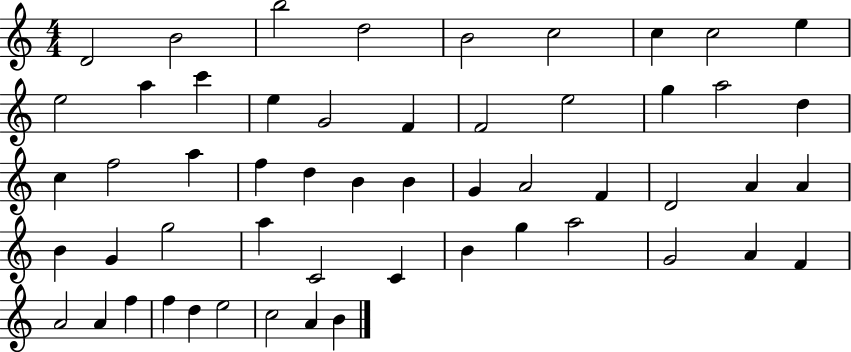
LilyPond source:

{
  \clef treble
  \numericTimeSignature
  \time 4/4
  \key c \major
  d'2 b'2 | b''2 d''2 | b'2 c''2 | c''4 c''2 e''4 | \break e''2 a''4 c'''4 | e''4 g'2 f'4 | f'2 e''2 | g''4 a''2 d''4 | \break c''4 f''2 a''4 | f''4 d''4 b'4 b'4 | g'4 a'2 f'4 | d'2 a'4 a'4 | \break b'4 g'4 g''2 | a''4 c'2 c'4 | b'4 g''4 a''2 | g'2 a'4 f'4 | \break a'2 a'4 f''4 | f''4 d''4 e''2 | c''2 a'4 b'4 | \bar "|."
}